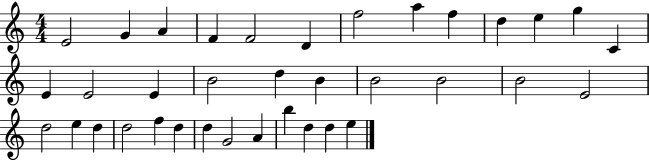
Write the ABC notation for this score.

X:1
T:
M:4/4
L:1/8
K:C
E4 G2 A2 | F2 F4 D2 | f4 a2 f2 | d2 e2 g2 C2 |
E2 E4 E2 | B4 d2 B2 | B4 B4 | B4 E4 |
d4 e2 d2 | d4 f2 d2 | d2 G4 A2 | b2 d2 d2 e2 |]